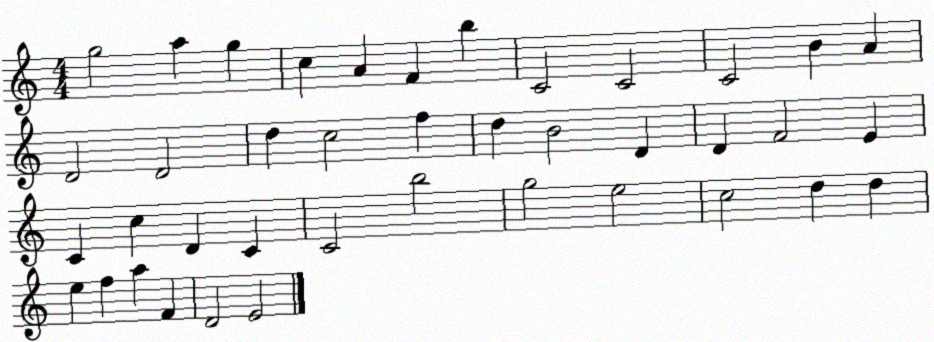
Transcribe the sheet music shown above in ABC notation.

X:1
T:
M:4/4
L:1/8
K:C
g4 a2 g2 | c2 A2 F2 b2 | C4 C4 | C4 B2 A2 |
D4 D4 | d2 c4 f2 | d2 B4 D2 | D2 F4 E2 |
C2 c2 D2 C2 | C4 b4 | g4 e4 | c4 d2 d2 |
e2 f2 a2 F2 | D4 E4 |]